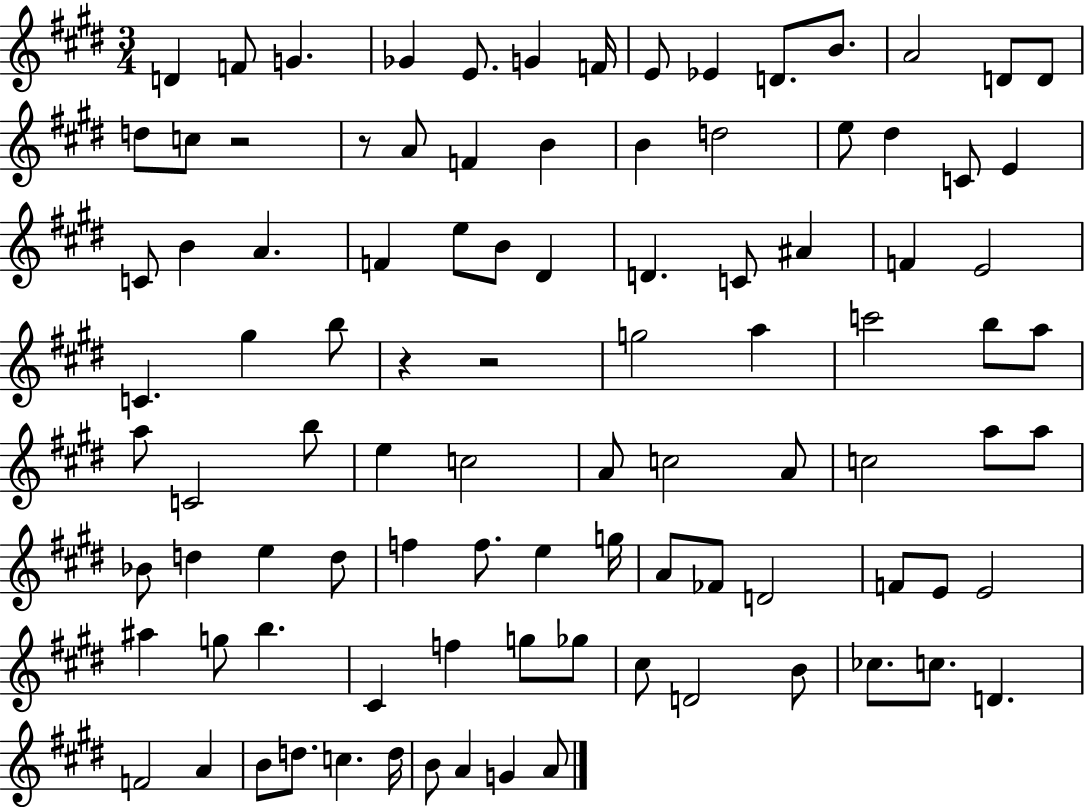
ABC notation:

X:1
T:
M:3/4
L:1/8
K:E
=D2 =F =G3 | _G2 E3/2 =G2 =F/2 | E _E2 =D3/2 B3/2 | A4 =D =D |
=d =c z4 | z A =F2 B2 | B2 =d4 | e d2 =C E2 |
=C B2 A3 | =F2 e B D2 | =D3 =C ^A2 | =F2 E4 |
=C3 g2 b | z2 z4 | =g4 a2 | =c'4 b a |
a =C4 b | e2 =c4 | A =c4 A | =c4 a a |
_B =d2 e2 =d | =f2 =f3/2 e2 =g/2 | A _F =D4 | =F E E4 |
^a2 =g b3 | C2 =f2 =g _g | c =D4 B | _c3/2 =c3/2 =D3 |
=F4 A2 | B =d3/2 =c3 =d/2 | B A2 =G2 A |]